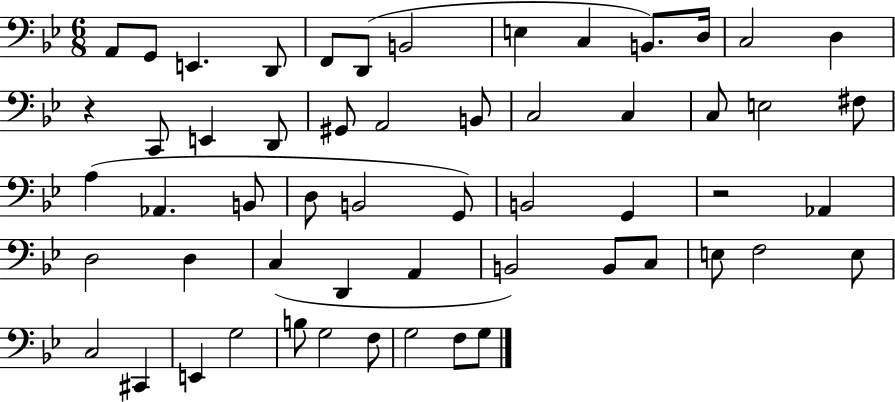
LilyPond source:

{
  \clef bass
  \numericTimeSignature
  \time 6/8
  \key bes \major
  a,8 g,8 e,4. d,8 | f,8 d,8( b,2 | e4 c4 b,8.) d16 | c2 d4 | \break r4 c,8 e,4 d,8 | gis,8 a,2 b,8 | c2 c4 | c8 e2 fis8 | \break a4( aes,4. b,8 | d8 b,2 g,8) | b,2 g,4 | r2 aes,4 | \break d2 d4 | c4( d,4 a,4 | b,2) b,8 c8 | e8 f2 e8 | \break c2 cis,4 | e,4 g2 | b8 g2 f8 | g2 f8 g8 | \break \bar "|."
}